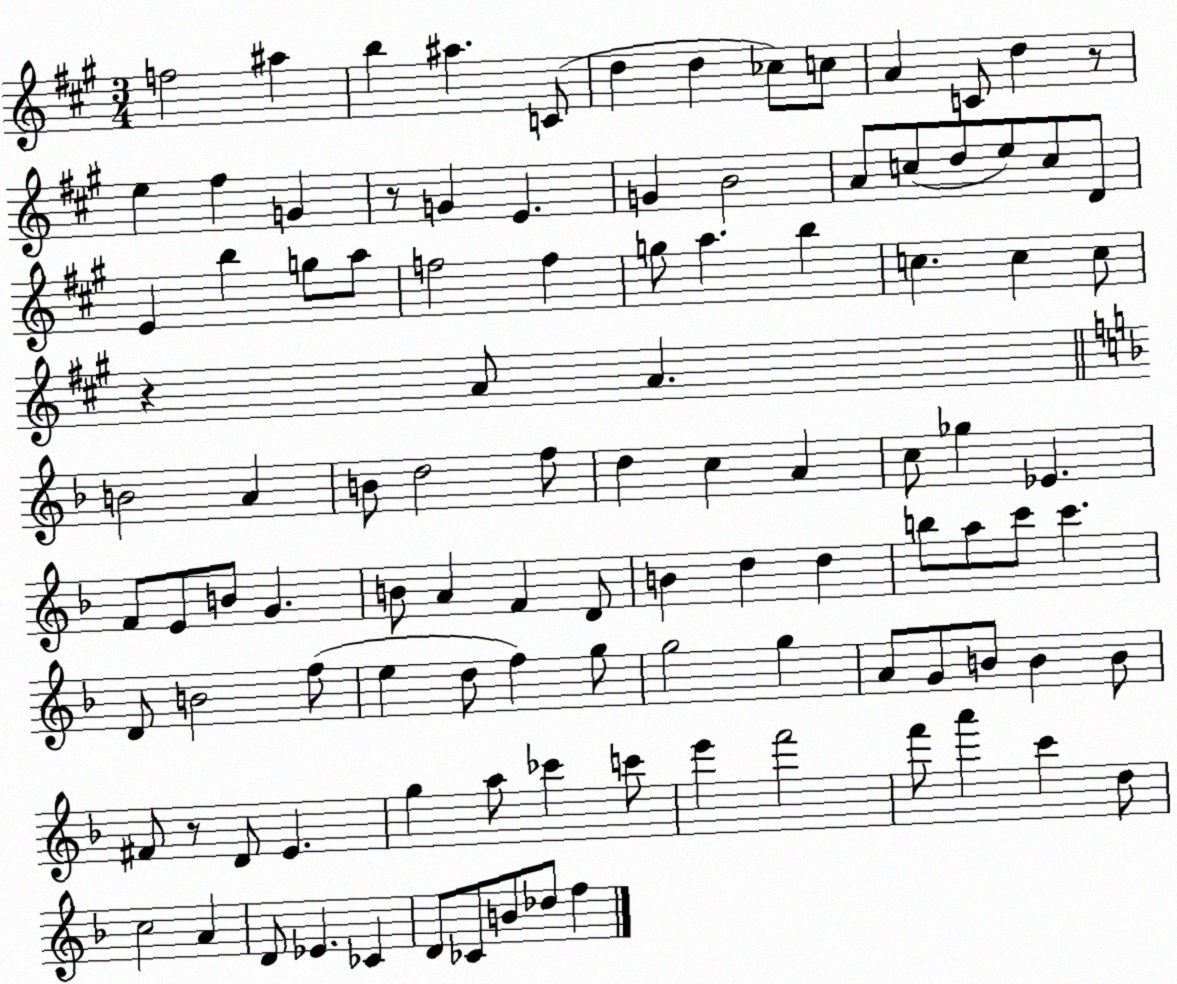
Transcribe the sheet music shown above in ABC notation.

X:1
T:
M:3/4
L:1/8
K:A
=f4 ^a2 | b2 ^a3 (=C | d2 d2 _c) =c | A2 =C d2 z |
e2 f2 =G2 | z =G2 E3 | =G2 B4 | A (=c d e) =c D |
E2 b2 =g a | =f4 =f2 | =g a3 b2 | =c3 =c2 =c |
z2 A A3 ||
K:F
=B4 A2 | =B d4 f | d2 c2 A2 | c _g2 _E3 |
F E =B G3 | =B A2 F2 D | =B2 d2 d2 | =b a c' c'3 |
D =B4 (f | e2 d f2) g | g4 g2 | A G =B =B2 =B |
^F z D E3 | g2 a _c'2 =c' | e'2 f'4 | f' a'2 c'2 d |
c4 A2 | D _E3 _C2 | D _C =B _d f2 |]